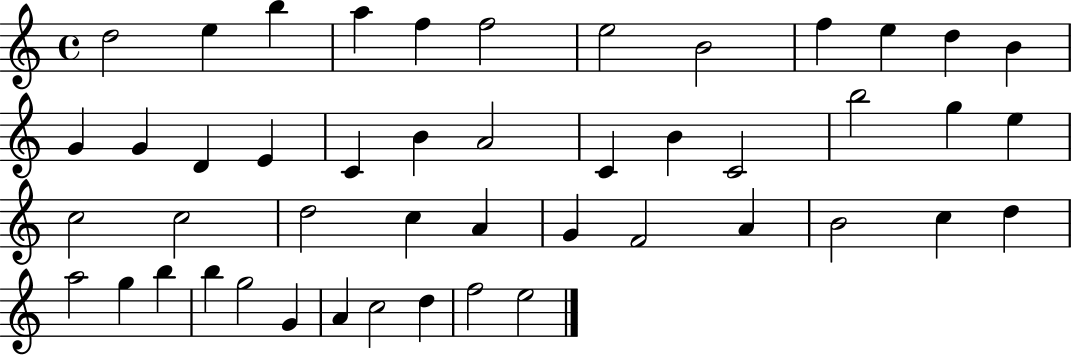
X:1
T:
M:C
L:1/8
K:C
d4 e2 b2 | a2 f2 f4 | e4 B4 | f2 e2 d2 B2 |
G2 G2 D2 E2 | C2 B2 A4 | C2 B2 C4 | b4 g2 e2 |
c4 c4 | d4 c2 A2 | G2 F4 A2 | B4 c2 d2 |
a4 g2 b2 | b2 g4 G2 | A2 c4 d2 | f4 e4 |]